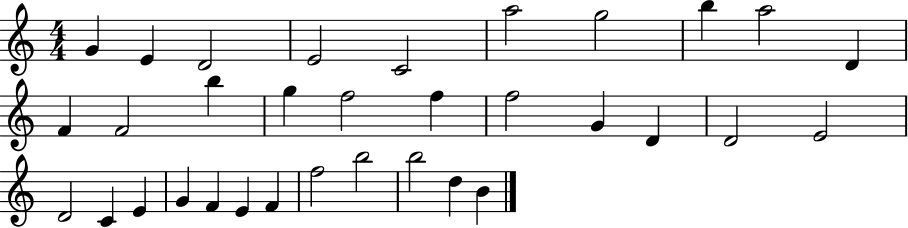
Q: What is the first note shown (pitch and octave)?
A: G4